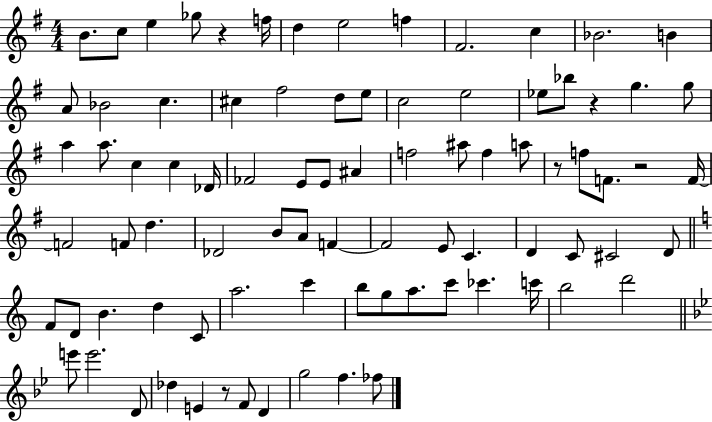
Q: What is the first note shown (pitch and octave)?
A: B4